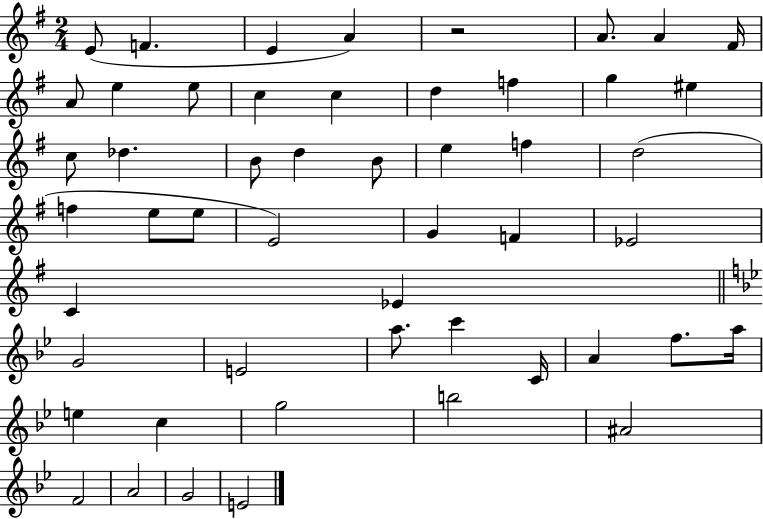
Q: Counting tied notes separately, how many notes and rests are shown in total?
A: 51